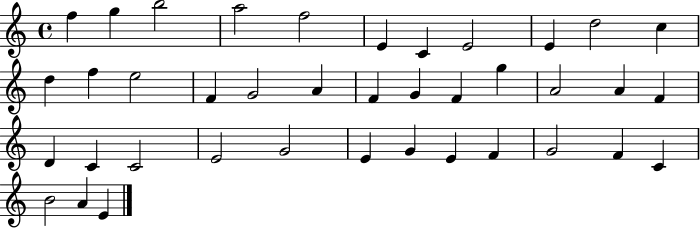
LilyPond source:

{
  \clef treble
  \time 4/4
  \defaultTimeSignature
  \key c \major
  f''4 g''4 b''2 | a''2 f''2 | e'4 c'4 e'2 | e'4 d''2 c''4 | \break d''4 f''4 e''2 | f'4 g'2 a'4 | f'4 g'4 f'4 g''4 | a'2 a'4 f'4 | \break d'4 c'4 c'2 | e'2 g'2 | e'4 g'4 e'4 f'4 | g'2 f'4 c'4 | \break b'2 a'4 e'4 | \bar "|."
}